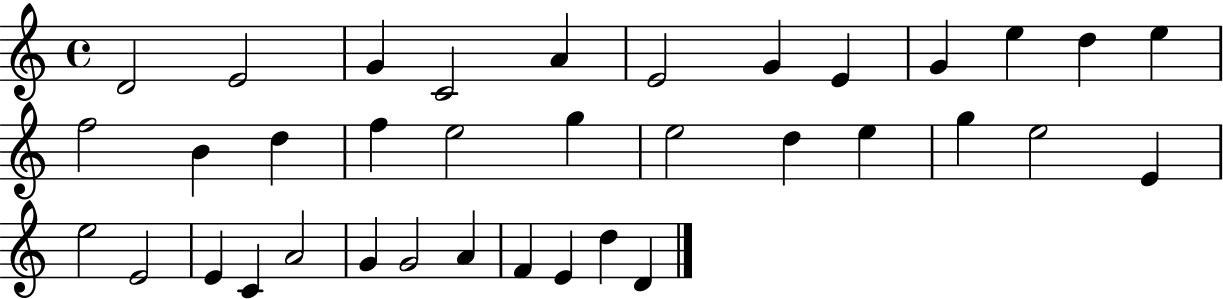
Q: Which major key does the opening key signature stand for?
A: C major